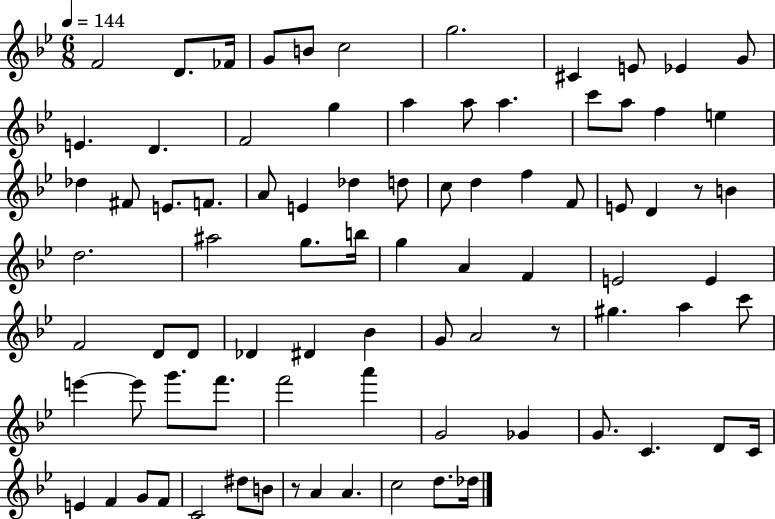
F4/h D4/e. Fb4/s G4/e B4/e C5/h G5/h. C#4/q E4/e Eb4/q G4/e E4/q. D4/q. F4/h G5/q A5/q A5/e A5/q. C6/e A5/e F5/q E5/q Db5/q F#4/e E4/e. F4/e. A4/e E4/q Db5/q D5/e C5/e D5/q F5/q F4/e E4/e D4/q R/e B4/q D5/h. A#5/h G5/e. B5/s G5/q A4/q F4/q E4/h E4/q F4/h D4/e D4/e Db4/q D#4/q Bb4/q G4/e A4/h R/e G#5/q. A5/q C6/e E6/q E6/e G6/e. F6/e. F6/h A6/q G4/h Gb4/q G4/e. C4/q. D4/e C4/s E4/q F4/q G4/e F4/e C4/h D#5/e B4/e R/e A4/q A4/q. C5/h D5/e. Db5/s